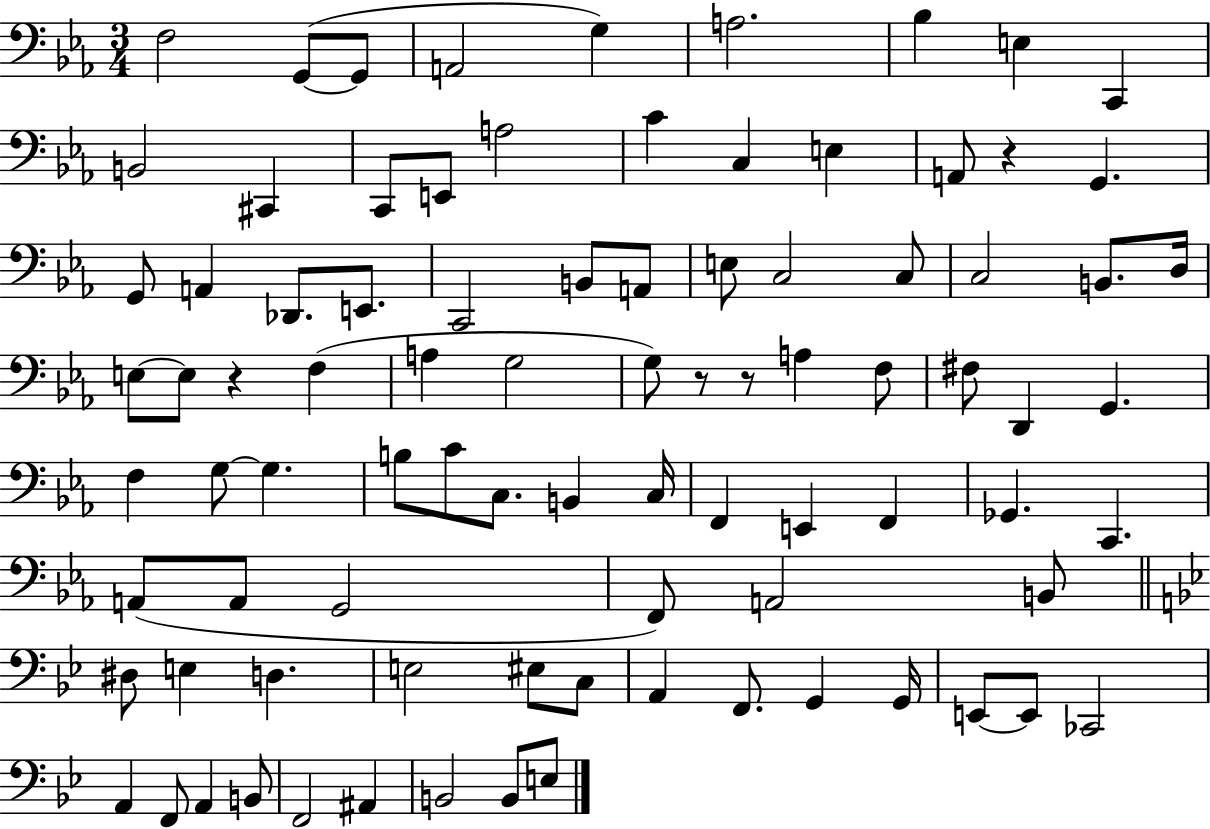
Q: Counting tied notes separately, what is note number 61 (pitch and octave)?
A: A2